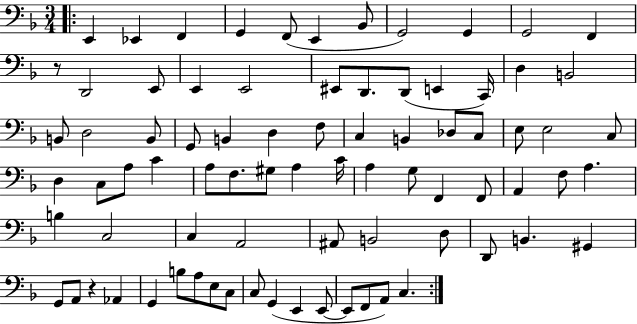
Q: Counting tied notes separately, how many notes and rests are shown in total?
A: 80